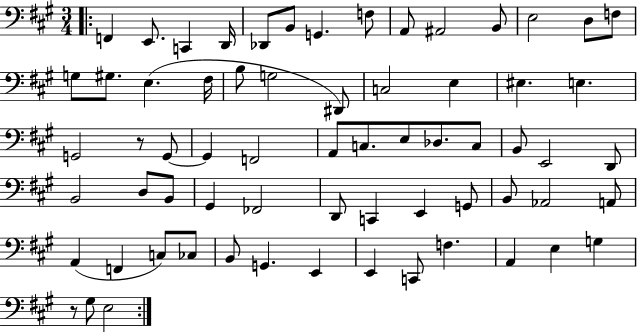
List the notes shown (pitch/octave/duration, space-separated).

F2/q E2/e. C2/q D2/s Db2/e B2/e G2/q. F3/e A2/e A#2/h B2/e E3/h D3/e F3/e G3/e G#3/e. E3/q. F#3/s B3/e G3/h D#2/e C3/h E3/q E#3/q. E3/q. G2/h R/e G2/e G2/q F2/h A2/e C3/e. E3/e Db3/e. C3/e B2/e E2/h D2/e B2/h D3/e B2/e G#2/q Fb2/h D2/e C2/q E2/q G2/e B2/e Ab2/h A2/e A2/q F2/q C3/e Cb3/e B2/e G2/q. E2/q E2/q C2/e F3/q. A2/q E3/q G3/q R/e G#3/e E3/h